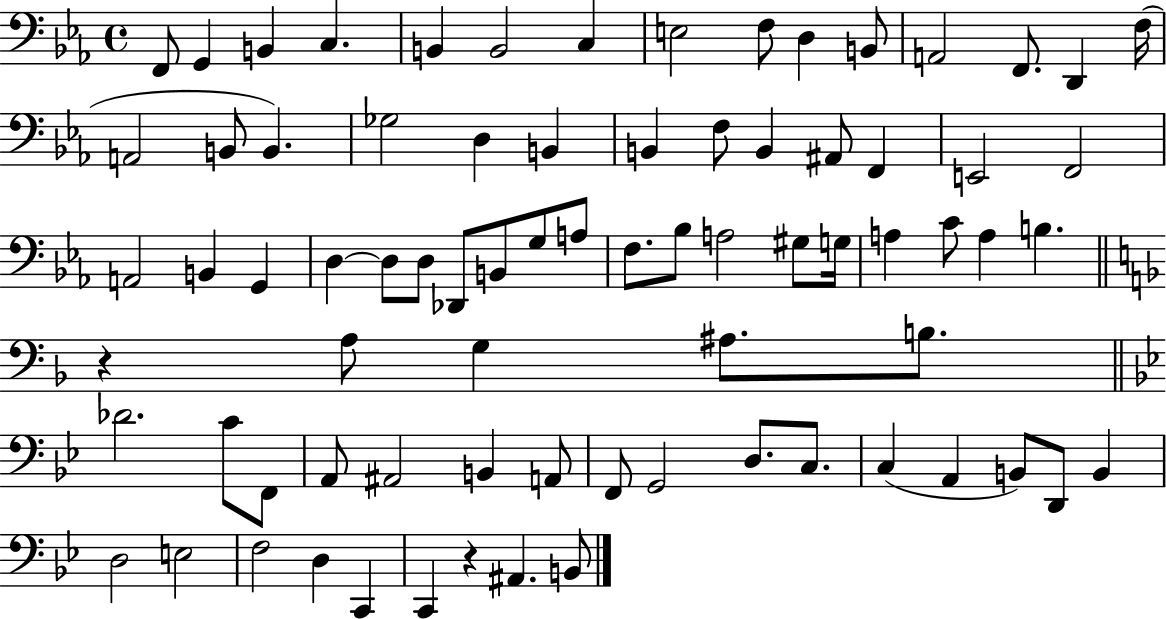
F2/e G2/q B2/q C3/q. B2/q B2/h C3/q E3/h F3/e D3/q B2/e A2/h F2/e. D2/q F3/s A2/h B2/e B2/q. Gb3/h D3/q B2/q B2/q F3/e B2/q A#2/e F2/q E2/h F2/h A2/h B2/q G2/q D3/q D3/e D3/e Db2/e B2/e G3/e A3/e F3/e. Bb3/e A3/h G#3/e G3/s A3/q C4/e A3/q B3/q. R/q A3/e G3/q A#3/e. B3/e. Db4/h. C4/e F2/e A2/e A#2/h B2/q A2/e F2/e G2/h D3/e. C3/e. C3/q A2/q B2/e D2/e B2/q D3/h E3/h F3/h D3/q C2/q C2/q R/q A#2/q. B2/e